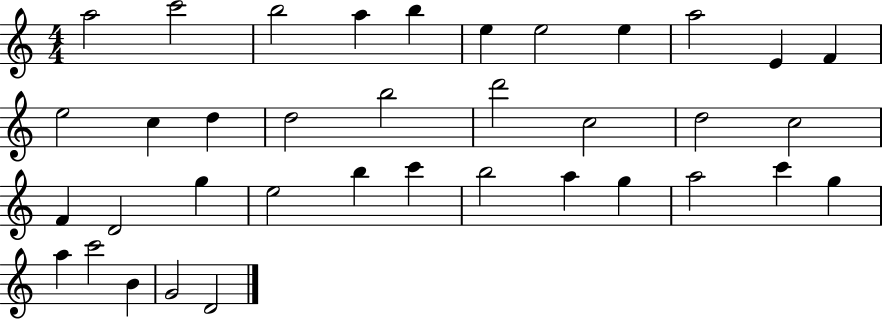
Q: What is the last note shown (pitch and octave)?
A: D4